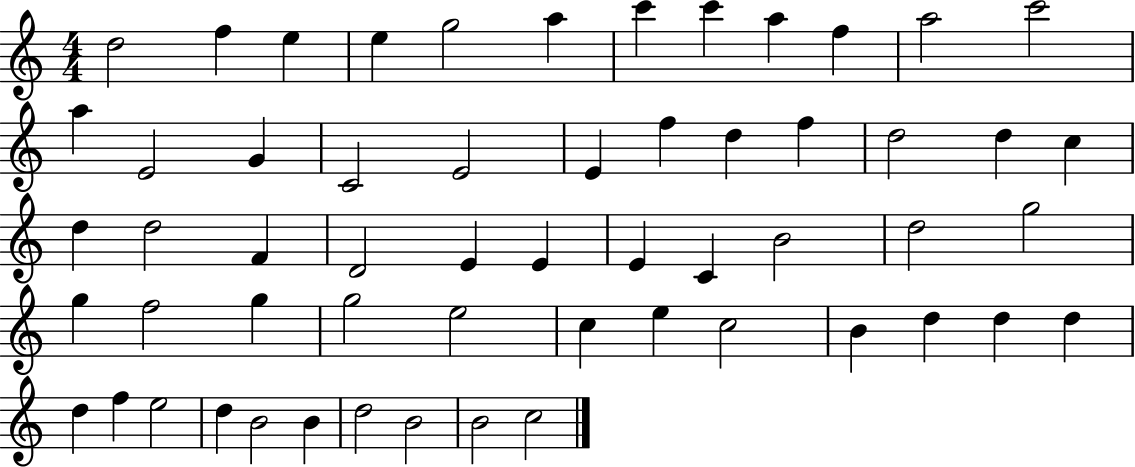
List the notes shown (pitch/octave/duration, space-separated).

D5/h F5/q E5/q E5/q G5/h A5/q C6/q C6/q A5/q F5/q A5/h C6/h A5/q E4/h G4/q C4/h E4/h E4/q F5/q D5/q F5/q D5/h D5/q C5/q D5/q D5/h F4/q D4/h E4/q E4/q E4/q C4/q B4/h D5/h G5/h G5/q F5/h G5/q G5/h E5/h C5/q E5/q C5/h B4/q D5/q D5/q D5/q D5/q F5/q E5/h D5/q B4/h B4/q D5/h B4/h B4/h C5/h